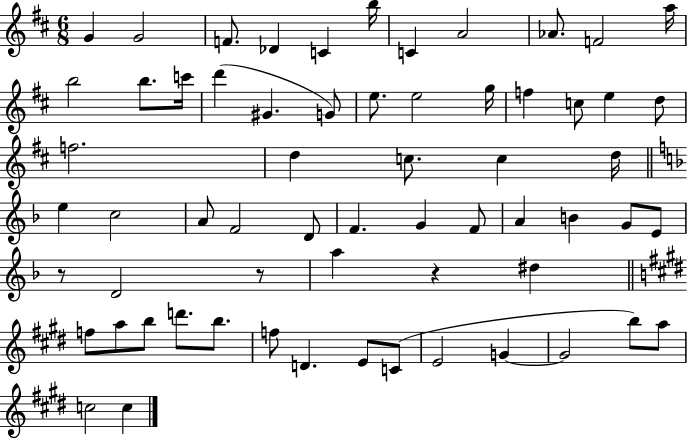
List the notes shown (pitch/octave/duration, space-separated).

G4/q G4/h F4/e. Db4/q C4/q B5/s C4/q A4/h Ab4/e. F4/h A5/s B5/h B5/e. C6/s D6/q G#4/q. G4/e E5/e. E5/h G5/s F5/q C5/e E5/q D5/e F5/h. D5/q C5/e. C5/q D5/s E5/q C5/h A4/e F4/h D4/e F4/q. G4/q F4/e A4/q B4/q G4/e E4/e R/e D4/h R/e A5/q R/q D#5/q F5/e A5/e B5/e D6/e. B5/e. F5/e D4/q. E4/e C4/e E4/h G4/q G4/h B5/e A5/e C5/h C5/q